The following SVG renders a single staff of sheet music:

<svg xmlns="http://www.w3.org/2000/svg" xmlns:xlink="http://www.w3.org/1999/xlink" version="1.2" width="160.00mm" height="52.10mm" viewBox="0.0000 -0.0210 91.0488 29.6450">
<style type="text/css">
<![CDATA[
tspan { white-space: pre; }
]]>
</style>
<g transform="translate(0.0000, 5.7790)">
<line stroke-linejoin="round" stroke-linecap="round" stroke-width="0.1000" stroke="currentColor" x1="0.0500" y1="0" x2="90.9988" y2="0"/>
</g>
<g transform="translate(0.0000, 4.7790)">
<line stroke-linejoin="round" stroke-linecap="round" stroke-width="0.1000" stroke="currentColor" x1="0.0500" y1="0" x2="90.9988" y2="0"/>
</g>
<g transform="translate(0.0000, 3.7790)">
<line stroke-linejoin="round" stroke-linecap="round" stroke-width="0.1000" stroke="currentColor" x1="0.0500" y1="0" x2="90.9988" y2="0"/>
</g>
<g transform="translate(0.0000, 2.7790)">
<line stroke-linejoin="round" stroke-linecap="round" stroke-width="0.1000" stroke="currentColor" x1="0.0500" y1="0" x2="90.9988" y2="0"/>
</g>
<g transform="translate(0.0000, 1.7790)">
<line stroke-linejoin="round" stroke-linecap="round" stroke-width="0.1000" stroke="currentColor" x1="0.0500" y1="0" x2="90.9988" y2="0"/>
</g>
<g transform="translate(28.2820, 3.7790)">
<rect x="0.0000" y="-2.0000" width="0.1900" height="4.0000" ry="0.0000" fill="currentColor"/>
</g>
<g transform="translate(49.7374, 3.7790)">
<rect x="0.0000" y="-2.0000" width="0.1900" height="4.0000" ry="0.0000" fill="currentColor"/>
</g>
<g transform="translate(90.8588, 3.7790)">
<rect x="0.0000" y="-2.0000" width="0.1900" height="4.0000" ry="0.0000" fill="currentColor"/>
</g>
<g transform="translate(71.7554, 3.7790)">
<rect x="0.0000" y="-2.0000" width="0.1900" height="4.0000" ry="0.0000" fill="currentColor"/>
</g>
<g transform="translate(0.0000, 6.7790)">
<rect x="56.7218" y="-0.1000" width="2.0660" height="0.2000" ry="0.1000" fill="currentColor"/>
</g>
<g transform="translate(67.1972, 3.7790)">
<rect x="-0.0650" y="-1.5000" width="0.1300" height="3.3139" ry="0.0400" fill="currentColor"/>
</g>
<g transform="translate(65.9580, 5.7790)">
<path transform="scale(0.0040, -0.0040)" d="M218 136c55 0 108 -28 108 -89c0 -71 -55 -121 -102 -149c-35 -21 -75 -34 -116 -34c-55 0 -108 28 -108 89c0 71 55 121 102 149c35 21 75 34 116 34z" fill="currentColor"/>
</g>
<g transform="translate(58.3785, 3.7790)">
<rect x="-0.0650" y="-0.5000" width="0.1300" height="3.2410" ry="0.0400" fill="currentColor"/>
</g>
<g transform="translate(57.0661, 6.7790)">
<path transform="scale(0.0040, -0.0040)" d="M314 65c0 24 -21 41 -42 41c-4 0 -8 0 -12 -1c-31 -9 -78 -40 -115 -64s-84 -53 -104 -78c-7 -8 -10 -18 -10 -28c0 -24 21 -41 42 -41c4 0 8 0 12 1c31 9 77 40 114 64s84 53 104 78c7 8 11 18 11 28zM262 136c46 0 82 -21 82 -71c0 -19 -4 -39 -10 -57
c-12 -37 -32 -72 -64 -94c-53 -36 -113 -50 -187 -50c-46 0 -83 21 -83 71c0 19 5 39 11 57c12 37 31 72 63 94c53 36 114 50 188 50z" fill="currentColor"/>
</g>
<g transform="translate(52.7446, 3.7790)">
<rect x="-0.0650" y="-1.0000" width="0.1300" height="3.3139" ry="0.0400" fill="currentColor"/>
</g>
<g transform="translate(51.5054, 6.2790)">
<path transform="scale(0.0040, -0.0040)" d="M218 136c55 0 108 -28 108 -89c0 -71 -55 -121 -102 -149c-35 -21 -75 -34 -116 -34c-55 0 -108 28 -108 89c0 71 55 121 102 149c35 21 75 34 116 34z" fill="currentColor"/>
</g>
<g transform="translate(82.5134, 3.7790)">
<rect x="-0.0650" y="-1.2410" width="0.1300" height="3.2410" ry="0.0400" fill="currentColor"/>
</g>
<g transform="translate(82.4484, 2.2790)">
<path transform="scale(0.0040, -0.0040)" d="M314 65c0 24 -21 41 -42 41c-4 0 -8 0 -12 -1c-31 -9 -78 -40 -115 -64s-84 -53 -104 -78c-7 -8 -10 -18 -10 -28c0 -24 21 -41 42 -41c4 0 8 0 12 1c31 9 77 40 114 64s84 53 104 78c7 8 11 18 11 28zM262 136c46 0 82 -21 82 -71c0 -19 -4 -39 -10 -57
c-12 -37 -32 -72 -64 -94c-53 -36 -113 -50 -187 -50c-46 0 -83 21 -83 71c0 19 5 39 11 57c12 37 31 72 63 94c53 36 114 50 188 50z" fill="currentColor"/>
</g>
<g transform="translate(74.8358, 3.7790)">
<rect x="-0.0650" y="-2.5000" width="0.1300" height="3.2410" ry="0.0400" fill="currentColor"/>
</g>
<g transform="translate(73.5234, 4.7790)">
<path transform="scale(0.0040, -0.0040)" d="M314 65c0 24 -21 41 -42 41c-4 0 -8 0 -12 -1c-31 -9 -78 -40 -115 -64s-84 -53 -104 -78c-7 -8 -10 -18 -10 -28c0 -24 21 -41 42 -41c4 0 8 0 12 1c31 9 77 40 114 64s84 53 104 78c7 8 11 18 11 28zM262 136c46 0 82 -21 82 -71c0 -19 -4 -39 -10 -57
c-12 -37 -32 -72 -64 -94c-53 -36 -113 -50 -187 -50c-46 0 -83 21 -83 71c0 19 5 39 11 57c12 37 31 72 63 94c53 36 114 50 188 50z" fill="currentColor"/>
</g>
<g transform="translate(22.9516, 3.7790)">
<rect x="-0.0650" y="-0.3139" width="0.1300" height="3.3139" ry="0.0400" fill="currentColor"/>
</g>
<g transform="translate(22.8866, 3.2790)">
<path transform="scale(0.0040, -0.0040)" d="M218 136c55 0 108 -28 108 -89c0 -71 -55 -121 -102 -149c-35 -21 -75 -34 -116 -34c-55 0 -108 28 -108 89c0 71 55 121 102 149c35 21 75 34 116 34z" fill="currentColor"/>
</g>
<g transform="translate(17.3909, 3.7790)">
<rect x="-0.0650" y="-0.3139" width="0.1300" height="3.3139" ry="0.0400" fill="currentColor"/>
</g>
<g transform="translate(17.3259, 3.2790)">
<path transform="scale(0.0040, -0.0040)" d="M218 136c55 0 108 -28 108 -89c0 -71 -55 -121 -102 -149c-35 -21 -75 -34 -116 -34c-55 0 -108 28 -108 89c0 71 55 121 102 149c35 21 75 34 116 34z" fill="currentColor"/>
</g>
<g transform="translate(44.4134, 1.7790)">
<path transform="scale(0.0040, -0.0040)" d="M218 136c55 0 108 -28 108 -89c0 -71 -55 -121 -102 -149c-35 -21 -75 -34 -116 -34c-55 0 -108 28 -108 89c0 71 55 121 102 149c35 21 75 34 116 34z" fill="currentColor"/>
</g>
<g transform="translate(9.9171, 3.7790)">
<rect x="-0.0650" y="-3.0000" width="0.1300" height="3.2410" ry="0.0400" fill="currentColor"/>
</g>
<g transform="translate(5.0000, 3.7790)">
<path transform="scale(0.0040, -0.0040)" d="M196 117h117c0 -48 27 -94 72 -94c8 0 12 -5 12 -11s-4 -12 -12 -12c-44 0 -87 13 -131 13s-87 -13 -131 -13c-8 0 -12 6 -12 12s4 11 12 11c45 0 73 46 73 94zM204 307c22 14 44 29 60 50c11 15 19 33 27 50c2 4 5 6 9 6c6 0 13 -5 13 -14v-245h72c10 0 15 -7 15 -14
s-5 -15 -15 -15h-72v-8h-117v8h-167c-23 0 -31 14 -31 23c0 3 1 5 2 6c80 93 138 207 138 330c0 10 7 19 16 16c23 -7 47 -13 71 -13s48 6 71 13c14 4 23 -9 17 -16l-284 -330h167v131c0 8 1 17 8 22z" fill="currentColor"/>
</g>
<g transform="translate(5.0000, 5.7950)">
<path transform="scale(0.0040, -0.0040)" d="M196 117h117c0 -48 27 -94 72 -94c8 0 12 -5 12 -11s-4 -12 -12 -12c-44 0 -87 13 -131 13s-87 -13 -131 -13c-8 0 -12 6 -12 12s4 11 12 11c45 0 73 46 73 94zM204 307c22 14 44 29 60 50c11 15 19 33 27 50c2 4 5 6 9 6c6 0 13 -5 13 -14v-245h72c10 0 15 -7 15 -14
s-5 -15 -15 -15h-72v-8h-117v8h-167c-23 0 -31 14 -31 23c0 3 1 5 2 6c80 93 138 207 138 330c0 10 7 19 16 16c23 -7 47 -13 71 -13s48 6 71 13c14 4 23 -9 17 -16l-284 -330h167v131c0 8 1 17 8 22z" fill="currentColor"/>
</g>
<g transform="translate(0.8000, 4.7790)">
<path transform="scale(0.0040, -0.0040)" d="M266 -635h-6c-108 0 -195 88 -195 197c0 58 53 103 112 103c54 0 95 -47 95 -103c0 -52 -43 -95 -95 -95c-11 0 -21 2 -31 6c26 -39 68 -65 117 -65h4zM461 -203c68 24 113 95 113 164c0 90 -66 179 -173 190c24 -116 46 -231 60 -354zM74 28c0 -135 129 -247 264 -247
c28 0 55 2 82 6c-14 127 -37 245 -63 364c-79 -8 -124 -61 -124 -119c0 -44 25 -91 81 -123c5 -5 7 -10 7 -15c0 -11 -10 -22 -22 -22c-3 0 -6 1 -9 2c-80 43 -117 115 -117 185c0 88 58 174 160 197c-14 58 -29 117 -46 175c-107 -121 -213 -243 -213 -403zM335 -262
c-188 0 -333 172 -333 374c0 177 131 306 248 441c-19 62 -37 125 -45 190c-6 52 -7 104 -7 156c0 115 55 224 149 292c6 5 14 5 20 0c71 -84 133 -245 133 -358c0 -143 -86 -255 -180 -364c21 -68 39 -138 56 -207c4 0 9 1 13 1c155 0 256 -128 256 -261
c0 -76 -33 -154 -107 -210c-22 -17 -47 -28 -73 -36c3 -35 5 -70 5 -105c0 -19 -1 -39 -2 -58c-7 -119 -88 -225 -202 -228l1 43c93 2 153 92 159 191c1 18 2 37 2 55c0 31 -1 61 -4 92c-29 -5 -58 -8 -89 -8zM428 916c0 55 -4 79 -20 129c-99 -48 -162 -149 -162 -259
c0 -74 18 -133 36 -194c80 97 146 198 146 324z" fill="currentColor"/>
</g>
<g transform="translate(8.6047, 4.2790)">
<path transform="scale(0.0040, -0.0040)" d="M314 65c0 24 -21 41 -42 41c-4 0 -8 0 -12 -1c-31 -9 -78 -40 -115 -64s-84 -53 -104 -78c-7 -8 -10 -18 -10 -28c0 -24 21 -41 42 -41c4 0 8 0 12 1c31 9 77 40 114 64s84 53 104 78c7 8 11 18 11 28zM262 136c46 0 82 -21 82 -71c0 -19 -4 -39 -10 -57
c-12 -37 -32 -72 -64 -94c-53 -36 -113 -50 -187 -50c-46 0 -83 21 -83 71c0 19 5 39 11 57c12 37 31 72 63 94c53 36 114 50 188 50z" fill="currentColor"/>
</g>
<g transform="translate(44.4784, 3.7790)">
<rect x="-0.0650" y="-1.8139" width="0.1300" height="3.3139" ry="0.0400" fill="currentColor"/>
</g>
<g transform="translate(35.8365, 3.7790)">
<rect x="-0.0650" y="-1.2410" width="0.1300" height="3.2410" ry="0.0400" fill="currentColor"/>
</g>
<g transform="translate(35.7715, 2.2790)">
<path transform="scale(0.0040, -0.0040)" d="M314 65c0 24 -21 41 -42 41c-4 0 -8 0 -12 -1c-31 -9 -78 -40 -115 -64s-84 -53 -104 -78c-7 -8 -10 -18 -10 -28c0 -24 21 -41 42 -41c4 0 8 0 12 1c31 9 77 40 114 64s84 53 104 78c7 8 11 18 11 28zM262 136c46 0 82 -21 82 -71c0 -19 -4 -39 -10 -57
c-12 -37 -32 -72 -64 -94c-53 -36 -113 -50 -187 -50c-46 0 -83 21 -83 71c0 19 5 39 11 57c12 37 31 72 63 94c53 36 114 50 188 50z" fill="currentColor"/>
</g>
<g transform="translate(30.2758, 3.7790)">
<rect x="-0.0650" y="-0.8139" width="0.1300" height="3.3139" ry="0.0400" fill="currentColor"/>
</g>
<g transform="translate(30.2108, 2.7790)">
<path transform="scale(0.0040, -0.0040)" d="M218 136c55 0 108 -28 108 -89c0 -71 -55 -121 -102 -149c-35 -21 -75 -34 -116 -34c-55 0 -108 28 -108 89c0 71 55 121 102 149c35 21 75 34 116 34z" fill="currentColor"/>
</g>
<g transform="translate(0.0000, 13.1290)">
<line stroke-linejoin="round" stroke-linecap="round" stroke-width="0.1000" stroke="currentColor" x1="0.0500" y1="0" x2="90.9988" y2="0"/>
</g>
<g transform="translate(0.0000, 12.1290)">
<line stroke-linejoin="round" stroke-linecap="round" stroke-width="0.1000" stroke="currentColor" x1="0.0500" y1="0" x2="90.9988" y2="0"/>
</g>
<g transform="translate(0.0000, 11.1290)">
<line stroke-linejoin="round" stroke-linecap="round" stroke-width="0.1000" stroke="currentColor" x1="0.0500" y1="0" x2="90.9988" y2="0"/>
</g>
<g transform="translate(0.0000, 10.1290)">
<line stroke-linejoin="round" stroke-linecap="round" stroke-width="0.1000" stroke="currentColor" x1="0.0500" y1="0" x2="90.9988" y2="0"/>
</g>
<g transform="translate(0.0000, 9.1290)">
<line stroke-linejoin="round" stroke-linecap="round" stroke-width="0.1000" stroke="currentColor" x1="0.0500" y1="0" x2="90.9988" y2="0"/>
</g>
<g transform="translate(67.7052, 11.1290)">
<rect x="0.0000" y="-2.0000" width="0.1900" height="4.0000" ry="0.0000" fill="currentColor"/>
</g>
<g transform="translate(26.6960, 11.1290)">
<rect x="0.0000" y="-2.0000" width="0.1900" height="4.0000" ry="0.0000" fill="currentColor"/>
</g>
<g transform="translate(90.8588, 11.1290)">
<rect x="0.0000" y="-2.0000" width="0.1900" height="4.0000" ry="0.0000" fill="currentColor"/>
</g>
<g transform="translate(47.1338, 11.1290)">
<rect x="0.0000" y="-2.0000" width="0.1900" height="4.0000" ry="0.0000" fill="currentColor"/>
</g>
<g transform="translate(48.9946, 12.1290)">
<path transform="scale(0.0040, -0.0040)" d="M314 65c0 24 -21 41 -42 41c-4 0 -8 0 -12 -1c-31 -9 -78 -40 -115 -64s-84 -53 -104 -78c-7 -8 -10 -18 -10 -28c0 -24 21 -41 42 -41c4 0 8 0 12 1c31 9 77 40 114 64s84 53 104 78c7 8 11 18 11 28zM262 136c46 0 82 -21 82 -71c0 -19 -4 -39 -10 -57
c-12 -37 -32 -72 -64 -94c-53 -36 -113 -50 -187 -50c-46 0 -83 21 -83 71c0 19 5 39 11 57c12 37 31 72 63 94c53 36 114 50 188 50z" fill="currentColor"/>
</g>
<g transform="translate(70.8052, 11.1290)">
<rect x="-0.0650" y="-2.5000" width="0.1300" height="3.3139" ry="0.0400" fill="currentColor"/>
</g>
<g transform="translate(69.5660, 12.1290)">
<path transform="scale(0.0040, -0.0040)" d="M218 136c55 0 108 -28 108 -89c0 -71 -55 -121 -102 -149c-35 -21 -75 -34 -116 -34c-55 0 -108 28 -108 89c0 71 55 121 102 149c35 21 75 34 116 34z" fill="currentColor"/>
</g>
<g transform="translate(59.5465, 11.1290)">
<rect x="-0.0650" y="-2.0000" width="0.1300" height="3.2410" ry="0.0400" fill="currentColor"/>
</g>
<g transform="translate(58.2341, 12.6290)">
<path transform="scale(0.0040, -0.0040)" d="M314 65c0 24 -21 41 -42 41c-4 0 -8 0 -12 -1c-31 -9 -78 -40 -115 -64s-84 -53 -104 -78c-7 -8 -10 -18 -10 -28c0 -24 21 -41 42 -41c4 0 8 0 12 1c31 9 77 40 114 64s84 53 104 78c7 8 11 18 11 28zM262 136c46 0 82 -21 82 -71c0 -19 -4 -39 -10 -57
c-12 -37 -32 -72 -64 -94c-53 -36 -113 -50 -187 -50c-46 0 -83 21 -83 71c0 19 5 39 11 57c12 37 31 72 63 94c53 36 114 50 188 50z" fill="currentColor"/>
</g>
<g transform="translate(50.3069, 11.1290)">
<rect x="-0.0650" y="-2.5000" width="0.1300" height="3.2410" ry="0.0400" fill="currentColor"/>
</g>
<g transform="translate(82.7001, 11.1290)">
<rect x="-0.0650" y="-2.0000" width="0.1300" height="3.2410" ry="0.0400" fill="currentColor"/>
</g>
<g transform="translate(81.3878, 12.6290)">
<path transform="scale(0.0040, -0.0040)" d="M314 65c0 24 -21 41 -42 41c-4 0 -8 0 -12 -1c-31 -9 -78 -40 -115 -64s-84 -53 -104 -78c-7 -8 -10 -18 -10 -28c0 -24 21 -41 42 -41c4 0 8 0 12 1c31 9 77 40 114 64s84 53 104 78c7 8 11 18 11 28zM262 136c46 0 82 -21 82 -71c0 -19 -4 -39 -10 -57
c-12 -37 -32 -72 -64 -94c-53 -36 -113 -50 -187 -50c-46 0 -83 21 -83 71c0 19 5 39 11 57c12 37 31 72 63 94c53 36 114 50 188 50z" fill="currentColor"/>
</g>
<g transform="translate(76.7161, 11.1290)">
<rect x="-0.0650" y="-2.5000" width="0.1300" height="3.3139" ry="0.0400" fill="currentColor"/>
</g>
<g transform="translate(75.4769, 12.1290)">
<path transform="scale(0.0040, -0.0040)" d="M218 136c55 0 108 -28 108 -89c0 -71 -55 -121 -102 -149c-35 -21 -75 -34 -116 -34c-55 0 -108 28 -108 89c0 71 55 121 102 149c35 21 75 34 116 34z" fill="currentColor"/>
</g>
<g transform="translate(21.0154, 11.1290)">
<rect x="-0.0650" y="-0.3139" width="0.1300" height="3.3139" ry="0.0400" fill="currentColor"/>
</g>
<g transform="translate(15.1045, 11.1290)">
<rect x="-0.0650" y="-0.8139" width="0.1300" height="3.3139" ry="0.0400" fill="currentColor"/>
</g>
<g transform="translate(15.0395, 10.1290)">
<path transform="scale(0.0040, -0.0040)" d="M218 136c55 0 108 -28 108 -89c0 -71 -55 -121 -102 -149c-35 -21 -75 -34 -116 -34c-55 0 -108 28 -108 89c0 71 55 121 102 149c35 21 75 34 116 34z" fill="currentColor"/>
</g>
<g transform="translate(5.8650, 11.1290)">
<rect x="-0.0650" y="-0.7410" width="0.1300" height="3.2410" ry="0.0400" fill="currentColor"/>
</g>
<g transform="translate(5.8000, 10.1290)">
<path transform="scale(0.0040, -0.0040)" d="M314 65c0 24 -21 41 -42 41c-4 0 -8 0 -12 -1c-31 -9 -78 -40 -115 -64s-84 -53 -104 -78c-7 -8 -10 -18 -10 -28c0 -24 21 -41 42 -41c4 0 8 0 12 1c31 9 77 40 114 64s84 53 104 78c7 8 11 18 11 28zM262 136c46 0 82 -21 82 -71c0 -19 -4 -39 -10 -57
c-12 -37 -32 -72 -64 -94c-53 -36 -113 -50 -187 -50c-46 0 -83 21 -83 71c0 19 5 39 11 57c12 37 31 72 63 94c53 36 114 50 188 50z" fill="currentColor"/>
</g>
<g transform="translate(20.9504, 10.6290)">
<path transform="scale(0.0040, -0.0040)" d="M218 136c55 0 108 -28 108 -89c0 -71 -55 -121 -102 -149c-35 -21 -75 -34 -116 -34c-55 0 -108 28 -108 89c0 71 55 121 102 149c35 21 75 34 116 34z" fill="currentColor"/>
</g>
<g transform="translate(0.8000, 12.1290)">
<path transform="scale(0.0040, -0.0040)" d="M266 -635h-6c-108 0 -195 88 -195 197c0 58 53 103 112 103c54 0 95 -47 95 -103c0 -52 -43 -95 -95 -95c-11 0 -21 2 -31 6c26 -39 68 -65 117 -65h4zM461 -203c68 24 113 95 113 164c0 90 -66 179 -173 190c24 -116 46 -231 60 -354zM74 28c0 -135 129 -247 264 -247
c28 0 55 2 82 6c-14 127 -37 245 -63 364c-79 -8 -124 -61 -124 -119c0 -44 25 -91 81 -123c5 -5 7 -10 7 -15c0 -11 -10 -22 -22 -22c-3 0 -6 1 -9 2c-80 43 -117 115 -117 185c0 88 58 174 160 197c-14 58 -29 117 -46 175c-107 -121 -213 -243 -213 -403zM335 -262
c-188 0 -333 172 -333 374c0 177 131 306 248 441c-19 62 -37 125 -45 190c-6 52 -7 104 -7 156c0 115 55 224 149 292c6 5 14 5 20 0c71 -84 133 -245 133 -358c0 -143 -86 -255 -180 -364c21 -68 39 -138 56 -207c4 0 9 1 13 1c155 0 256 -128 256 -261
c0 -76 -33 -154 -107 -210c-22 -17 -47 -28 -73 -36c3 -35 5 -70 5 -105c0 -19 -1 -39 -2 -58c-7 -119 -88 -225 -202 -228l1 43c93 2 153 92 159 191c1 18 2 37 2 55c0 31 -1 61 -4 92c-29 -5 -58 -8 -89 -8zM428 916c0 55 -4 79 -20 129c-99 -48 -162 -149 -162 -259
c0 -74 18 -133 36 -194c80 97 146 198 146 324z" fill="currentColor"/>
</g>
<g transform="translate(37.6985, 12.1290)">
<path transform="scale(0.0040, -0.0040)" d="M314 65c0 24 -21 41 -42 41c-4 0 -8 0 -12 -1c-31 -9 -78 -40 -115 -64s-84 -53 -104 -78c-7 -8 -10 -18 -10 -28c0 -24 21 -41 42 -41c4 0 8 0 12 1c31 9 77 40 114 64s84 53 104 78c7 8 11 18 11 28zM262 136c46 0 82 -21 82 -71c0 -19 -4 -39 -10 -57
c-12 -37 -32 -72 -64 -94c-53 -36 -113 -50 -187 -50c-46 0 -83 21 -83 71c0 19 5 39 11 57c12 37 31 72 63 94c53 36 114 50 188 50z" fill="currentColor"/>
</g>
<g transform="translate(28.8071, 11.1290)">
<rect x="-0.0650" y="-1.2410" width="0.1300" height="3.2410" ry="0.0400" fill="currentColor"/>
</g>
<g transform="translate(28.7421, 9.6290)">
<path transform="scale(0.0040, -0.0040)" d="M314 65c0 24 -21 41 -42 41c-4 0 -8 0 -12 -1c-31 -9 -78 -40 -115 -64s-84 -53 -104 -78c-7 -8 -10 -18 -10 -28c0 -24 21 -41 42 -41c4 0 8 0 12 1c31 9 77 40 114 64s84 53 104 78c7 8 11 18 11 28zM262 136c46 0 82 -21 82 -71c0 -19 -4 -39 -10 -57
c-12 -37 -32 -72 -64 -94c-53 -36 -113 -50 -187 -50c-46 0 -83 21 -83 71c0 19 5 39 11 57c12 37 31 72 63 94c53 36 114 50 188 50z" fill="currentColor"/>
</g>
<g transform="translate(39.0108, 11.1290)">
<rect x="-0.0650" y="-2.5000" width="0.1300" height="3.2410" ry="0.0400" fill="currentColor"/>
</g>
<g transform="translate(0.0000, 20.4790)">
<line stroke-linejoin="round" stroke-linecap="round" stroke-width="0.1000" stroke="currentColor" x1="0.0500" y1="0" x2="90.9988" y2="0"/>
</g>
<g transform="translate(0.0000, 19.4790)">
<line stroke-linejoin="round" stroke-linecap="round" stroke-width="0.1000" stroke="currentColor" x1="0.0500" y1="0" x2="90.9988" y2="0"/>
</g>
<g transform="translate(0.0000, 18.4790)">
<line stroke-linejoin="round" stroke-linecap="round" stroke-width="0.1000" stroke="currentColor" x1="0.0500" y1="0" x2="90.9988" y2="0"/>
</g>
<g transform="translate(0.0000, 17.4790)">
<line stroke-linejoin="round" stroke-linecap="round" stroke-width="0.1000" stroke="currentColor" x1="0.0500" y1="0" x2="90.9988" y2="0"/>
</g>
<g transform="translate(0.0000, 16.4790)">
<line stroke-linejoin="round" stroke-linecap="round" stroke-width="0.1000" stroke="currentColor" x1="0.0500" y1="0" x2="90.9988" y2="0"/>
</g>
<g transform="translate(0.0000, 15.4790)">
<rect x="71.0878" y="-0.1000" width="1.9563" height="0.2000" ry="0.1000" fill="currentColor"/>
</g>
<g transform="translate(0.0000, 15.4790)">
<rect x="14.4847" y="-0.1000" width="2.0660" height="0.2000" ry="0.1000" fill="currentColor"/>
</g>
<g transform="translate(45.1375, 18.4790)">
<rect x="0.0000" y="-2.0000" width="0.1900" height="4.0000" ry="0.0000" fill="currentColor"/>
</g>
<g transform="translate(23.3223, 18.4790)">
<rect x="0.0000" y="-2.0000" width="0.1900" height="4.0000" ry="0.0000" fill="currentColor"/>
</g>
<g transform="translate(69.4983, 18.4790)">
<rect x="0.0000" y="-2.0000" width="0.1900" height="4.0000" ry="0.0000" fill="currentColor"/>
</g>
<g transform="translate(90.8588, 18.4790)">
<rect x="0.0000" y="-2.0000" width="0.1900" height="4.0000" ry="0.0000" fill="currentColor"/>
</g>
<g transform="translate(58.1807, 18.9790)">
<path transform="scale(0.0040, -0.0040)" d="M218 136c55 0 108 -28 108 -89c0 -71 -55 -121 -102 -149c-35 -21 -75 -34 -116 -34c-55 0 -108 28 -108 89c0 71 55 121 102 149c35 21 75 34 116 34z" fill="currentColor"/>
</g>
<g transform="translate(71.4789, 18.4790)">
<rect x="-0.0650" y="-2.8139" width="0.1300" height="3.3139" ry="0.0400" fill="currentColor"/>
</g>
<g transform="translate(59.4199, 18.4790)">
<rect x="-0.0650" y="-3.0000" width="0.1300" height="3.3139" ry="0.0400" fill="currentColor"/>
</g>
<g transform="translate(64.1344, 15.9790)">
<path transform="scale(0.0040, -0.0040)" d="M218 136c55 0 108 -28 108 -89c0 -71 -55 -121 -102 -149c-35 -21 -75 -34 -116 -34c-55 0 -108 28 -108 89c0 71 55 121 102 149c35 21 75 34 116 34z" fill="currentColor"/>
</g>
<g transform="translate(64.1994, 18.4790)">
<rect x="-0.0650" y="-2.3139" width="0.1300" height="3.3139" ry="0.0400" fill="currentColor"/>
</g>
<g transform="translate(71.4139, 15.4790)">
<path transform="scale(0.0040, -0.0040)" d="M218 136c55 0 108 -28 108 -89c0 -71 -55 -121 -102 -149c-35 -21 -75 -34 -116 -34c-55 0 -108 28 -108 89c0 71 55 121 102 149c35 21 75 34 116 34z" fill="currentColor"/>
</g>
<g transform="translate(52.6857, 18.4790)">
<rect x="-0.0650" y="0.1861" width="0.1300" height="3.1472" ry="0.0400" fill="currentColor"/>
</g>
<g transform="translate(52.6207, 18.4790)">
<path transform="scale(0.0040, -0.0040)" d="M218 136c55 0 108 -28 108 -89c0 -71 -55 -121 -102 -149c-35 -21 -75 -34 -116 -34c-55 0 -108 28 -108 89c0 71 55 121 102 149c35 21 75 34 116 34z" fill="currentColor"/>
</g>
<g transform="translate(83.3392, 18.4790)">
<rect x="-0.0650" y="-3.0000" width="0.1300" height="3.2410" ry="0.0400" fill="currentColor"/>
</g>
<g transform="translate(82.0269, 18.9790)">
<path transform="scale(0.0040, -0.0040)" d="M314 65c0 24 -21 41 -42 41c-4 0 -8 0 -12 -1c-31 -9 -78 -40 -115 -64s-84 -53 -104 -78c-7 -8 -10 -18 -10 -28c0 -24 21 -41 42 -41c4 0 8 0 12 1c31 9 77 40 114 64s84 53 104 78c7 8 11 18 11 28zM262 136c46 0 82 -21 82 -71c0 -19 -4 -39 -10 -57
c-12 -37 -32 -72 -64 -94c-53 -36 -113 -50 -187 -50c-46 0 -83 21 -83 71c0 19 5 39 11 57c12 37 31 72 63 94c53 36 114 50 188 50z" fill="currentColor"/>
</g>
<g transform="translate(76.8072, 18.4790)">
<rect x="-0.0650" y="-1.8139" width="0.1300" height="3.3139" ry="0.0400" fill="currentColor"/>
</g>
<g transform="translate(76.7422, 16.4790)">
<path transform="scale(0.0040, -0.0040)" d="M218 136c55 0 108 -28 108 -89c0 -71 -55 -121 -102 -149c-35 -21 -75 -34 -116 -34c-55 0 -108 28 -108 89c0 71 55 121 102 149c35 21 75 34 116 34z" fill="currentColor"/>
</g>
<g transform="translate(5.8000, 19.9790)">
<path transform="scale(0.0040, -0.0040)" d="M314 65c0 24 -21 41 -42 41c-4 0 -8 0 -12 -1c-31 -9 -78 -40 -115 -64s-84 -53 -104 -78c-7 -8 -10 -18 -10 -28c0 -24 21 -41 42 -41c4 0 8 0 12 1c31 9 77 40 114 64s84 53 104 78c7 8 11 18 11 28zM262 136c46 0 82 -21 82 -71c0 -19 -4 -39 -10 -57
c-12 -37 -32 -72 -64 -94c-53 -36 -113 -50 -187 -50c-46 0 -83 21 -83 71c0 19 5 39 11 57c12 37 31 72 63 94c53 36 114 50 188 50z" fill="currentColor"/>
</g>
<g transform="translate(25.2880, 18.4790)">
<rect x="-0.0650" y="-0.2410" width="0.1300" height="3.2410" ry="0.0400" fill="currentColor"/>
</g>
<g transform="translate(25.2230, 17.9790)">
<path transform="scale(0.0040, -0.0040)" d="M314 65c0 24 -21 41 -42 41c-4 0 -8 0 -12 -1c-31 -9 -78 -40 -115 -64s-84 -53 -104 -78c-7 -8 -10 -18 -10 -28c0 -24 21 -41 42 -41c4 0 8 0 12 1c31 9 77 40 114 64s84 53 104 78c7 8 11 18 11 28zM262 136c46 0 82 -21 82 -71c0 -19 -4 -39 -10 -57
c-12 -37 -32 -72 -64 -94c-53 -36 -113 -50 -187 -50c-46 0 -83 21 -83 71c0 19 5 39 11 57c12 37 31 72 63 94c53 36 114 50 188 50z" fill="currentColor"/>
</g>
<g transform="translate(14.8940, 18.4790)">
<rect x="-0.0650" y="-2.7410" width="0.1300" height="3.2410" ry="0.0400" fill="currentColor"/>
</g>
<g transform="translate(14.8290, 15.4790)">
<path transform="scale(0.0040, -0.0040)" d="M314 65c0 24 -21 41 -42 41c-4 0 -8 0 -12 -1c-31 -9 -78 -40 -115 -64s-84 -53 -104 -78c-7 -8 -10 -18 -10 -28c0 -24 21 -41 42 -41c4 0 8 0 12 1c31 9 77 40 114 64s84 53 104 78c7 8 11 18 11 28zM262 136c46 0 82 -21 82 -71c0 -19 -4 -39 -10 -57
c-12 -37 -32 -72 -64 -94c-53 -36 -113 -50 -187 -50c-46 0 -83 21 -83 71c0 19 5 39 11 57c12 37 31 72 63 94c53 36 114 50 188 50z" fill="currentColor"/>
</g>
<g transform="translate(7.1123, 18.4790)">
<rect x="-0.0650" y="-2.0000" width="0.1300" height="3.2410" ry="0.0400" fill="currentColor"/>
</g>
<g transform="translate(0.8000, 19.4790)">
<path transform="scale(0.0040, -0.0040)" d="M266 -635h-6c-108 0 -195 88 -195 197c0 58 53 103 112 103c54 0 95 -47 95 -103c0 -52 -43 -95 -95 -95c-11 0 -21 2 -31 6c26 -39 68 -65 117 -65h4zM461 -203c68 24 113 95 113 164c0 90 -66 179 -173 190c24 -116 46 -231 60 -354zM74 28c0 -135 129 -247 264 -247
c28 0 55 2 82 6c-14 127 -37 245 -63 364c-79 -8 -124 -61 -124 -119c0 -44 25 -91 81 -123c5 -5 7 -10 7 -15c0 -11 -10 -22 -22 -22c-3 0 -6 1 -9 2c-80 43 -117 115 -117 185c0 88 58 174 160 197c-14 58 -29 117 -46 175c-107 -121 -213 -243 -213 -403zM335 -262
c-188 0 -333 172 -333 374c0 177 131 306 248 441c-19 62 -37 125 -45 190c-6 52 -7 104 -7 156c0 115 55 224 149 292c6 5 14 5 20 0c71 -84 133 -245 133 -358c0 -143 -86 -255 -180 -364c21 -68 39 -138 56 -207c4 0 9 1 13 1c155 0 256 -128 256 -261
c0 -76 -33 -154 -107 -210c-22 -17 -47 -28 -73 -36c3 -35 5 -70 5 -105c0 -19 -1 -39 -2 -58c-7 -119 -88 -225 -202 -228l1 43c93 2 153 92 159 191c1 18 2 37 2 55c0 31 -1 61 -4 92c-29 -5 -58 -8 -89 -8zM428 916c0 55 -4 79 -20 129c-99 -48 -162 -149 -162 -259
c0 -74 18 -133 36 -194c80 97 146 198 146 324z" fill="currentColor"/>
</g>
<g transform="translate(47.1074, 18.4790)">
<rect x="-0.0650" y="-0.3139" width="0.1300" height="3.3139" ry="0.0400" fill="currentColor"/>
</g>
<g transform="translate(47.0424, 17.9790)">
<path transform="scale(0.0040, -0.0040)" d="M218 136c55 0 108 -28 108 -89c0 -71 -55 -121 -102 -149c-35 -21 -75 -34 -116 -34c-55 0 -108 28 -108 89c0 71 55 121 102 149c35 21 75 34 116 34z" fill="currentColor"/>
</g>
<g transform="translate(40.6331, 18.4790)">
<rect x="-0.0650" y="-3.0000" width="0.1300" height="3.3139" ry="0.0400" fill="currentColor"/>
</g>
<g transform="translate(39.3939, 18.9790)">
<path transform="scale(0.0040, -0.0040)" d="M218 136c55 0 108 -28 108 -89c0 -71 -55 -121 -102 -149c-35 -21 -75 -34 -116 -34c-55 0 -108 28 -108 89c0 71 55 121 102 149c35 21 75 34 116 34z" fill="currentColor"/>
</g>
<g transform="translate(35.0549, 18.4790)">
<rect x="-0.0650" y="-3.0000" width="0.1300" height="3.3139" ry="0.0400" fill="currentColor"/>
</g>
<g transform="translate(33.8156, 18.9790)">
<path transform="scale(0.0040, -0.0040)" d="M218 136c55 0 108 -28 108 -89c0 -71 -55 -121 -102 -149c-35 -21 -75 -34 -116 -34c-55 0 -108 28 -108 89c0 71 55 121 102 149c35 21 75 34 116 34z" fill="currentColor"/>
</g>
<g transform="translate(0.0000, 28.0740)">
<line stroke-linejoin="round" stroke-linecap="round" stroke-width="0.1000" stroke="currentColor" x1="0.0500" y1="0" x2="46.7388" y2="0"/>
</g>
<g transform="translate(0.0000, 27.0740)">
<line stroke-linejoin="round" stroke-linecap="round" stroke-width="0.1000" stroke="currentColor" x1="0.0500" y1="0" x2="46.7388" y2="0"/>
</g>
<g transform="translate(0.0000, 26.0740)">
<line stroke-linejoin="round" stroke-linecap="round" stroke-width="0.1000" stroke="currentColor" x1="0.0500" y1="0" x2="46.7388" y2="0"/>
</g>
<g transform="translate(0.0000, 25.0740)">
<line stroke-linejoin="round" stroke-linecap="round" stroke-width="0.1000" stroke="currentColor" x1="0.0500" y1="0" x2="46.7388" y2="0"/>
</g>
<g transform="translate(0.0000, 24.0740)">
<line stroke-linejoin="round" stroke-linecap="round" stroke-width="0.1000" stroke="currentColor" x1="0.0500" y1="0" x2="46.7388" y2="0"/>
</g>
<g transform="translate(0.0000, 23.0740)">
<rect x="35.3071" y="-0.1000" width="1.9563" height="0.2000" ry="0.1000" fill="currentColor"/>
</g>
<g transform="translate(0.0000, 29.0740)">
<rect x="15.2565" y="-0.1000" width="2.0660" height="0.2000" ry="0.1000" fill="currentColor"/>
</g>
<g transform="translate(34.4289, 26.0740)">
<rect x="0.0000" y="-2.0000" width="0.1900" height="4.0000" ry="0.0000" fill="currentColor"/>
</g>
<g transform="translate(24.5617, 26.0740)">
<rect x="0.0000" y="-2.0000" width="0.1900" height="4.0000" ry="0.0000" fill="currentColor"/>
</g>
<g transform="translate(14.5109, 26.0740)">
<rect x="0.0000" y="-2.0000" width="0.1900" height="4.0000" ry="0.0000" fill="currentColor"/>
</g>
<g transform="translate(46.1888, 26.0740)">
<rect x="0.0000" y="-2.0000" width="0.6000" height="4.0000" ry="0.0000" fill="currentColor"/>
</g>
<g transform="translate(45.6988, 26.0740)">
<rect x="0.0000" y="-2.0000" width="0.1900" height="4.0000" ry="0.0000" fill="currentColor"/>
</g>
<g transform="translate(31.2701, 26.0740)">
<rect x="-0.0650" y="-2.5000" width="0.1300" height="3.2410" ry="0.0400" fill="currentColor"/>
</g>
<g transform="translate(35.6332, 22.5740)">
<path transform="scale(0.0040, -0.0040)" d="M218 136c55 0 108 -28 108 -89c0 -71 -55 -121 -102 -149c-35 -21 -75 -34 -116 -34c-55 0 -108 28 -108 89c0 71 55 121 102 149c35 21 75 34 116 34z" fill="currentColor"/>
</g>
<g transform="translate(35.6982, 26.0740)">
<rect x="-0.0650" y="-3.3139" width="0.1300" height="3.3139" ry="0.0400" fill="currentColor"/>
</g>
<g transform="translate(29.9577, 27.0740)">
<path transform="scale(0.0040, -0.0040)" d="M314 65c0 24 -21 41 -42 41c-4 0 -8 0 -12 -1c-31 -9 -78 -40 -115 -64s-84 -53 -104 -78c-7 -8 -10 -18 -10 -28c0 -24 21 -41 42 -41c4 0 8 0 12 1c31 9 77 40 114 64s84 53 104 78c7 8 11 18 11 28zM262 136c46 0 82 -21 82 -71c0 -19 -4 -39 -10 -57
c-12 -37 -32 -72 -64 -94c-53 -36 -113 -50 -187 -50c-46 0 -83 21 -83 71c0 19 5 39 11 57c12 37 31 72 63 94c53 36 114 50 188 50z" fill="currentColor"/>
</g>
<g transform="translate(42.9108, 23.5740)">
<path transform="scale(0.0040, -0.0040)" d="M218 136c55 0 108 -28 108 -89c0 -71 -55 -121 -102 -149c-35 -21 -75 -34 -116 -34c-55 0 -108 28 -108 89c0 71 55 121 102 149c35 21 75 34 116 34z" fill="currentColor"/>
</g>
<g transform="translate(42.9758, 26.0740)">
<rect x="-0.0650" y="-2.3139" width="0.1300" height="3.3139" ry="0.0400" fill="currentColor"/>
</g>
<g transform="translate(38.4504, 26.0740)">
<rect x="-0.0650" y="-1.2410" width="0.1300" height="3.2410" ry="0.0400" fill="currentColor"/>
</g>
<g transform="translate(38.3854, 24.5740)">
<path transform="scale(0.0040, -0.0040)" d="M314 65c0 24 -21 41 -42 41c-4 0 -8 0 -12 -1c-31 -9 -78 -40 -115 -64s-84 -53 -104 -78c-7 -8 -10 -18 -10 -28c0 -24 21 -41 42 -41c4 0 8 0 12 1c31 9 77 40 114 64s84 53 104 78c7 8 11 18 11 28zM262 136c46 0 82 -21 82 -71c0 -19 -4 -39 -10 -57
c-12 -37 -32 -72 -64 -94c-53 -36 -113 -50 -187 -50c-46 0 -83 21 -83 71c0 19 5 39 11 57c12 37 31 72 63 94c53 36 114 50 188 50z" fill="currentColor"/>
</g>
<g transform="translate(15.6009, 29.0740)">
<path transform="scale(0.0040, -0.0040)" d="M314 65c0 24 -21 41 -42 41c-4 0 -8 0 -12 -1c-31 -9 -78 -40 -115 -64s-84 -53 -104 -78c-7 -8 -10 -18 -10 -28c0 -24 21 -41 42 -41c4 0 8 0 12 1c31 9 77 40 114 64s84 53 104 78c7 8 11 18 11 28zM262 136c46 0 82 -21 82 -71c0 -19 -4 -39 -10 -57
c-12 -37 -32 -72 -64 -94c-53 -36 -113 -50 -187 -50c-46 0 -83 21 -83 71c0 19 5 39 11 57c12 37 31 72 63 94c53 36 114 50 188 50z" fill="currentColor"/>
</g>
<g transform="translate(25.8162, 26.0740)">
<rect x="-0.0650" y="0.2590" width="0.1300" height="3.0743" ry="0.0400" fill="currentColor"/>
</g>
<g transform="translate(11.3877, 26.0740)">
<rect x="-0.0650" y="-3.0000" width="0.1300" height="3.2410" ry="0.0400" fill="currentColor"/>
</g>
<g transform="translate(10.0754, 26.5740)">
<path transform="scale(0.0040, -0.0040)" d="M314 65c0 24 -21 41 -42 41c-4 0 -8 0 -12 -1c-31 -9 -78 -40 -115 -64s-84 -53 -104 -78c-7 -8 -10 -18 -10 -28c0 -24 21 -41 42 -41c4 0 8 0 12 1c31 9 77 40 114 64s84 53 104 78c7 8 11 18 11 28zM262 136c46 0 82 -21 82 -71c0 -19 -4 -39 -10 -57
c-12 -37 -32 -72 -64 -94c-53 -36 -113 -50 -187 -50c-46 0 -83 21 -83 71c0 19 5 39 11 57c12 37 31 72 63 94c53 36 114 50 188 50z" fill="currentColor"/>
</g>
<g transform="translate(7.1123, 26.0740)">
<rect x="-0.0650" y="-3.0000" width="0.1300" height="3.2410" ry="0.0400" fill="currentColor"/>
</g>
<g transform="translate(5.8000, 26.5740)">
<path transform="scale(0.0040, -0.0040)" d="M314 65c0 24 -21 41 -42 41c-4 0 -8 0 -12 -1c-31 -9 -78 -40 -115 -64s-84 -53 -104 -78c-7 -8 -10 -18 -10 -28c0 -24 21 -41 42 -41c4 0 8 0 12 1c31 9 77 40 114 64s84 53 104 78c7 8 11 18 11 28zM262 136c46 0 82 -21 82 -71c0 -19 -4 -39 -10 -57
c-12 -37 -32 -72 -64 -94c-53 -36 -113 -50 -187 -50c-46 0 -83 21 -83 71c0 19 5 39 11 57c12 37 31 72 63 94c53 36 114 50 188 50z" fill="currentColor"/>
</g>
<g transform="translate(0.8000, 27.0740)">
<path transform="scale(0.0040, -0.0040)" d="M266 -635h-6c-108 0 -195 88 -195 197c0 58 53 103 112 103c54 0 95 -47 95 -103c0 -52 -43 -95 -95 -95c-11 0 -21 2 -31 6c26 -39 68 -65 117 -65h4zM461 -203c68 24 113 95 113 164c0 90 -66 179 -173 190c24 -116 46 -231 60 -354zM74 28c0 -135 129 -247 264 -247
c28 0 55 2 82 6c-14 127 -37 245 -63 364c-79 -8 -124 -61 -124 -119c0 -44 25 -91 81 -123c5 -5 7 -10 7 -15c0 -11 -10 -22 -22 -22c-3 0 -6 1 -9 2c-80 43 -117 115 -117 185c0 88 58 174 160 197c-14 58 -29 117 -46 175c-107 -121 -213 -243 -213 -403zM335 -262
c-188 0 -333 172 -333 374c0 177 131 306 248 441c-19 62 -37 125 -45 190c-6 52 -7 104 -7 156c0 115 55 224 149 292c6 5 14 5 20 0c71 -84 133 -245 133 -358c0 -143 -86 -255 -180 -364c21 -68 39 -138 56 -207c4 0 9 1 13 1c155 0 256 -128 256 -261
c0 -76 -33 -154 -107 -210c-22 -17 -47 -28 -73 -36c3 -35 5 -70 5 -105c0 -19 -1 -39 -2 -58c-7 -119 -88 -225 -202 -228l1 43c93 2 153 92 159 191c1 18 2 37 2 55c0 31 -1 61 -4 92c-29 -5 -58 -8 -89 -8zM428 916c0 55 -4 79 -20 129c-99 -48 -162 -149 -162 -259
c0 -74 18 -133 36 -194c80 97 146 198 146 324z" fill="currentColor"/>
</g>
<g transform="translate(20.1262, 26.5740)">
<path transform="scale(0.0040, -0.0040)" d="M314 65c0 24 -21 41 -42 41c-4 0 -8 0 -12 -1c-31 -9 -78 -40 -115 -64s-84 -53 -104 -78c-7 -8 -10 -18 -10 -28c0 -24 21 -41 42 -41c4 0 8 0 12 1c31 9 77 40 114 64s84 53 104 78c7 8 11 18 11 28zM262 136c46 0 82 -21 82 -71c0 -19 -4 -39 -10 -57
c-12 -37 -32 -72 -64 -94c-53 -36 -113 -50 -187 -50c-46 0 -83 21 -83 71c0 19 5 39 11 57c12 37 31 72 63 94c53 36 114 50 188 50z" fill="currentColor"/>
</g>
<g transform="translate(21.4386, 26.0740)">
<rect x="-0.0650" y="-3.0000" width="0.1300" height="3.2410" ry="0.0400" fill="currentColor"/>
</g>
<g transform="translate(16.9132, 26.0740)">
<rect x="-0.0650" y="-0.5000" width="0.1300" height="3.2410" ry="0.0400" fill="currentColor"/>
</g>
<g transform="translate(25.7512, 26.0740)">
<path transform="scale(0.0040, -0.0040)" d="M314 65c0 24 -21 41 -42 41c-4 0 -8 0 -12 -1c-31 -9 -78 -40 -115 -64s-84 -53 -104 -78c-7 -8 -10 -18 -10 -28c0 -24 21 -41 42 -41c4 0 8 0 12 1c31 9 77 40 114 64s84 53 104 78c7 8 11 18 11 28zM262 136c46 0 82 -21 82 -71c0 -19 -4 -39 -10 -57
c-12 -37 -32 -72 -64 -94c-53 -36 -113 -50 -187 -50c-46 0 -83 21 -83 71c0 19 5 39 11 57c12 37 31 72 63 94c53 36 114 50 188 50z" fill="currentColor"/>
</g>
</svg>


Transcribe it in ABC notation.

X:1
T:
M:4/4
L:1/8
K:C
A4 c2 c2 | d2 e4 f2 | D2 C4 E2 | G4 e4 |
d4 d2 c2 | e4 G4 | G4 F4 | G2 G2 F4 |
F4 a4 | c4 A2 A2 | c2 B2 A2 g2 | a2 f2 A4 |
A4 A4 | C4 A4 | B4 G4 | b2 e4 g2 |]